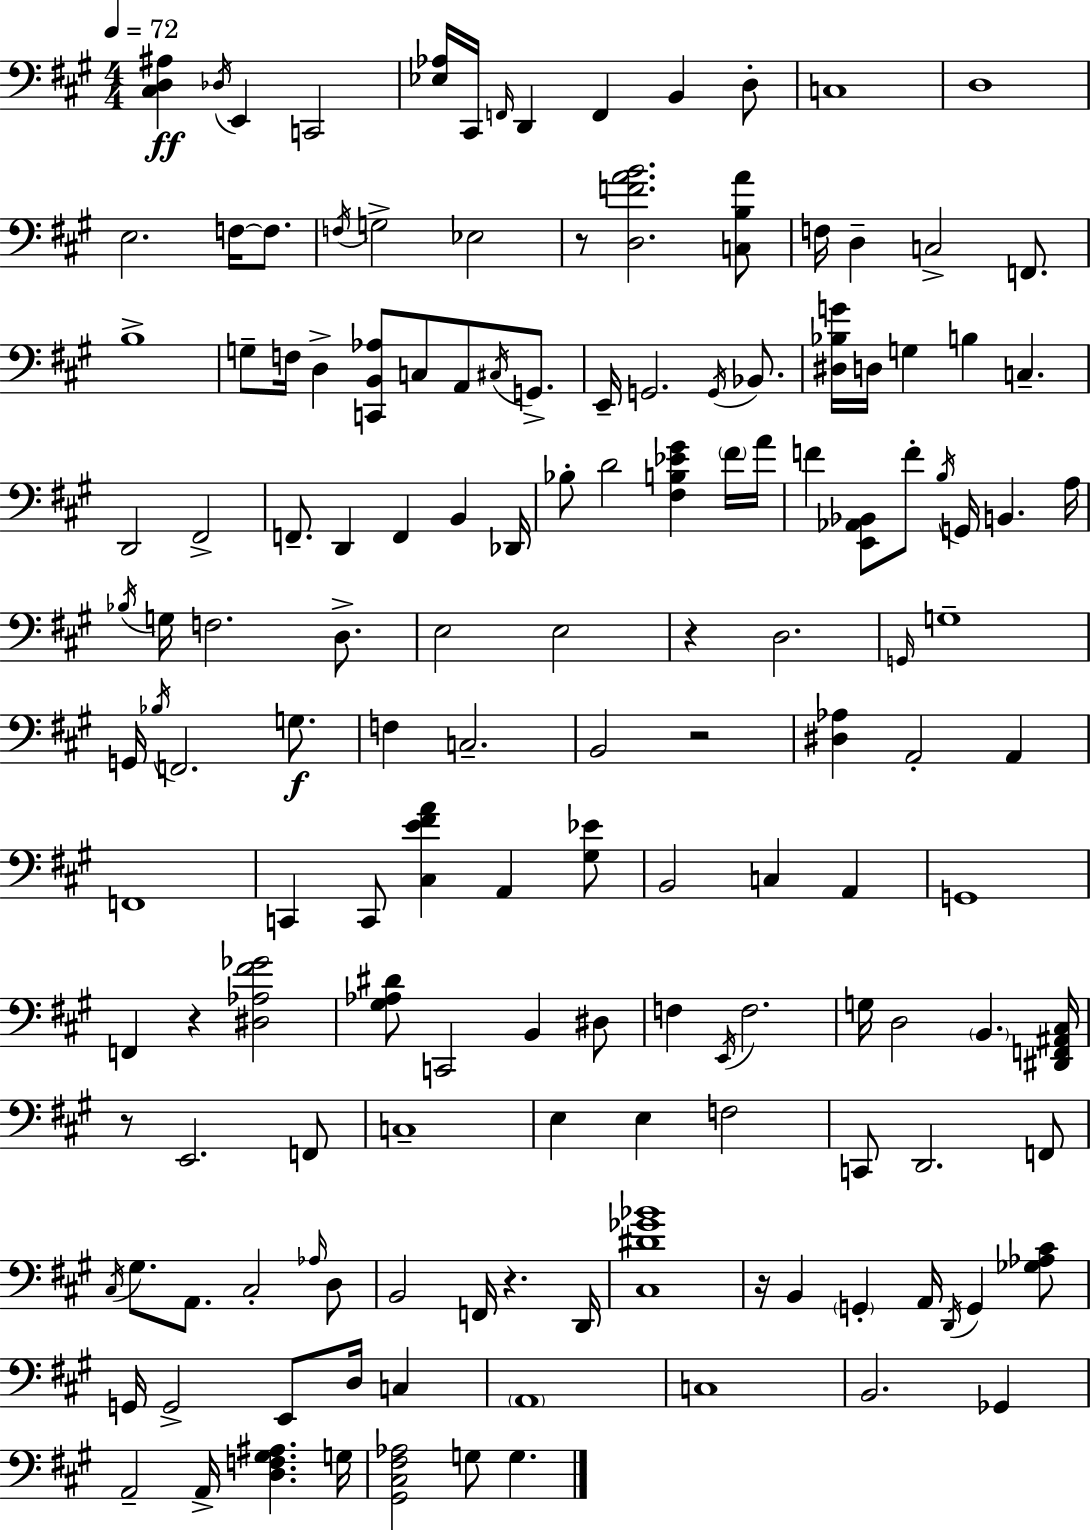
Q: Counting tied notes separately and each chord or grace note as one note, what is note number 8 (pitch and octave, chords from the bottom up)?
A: D2